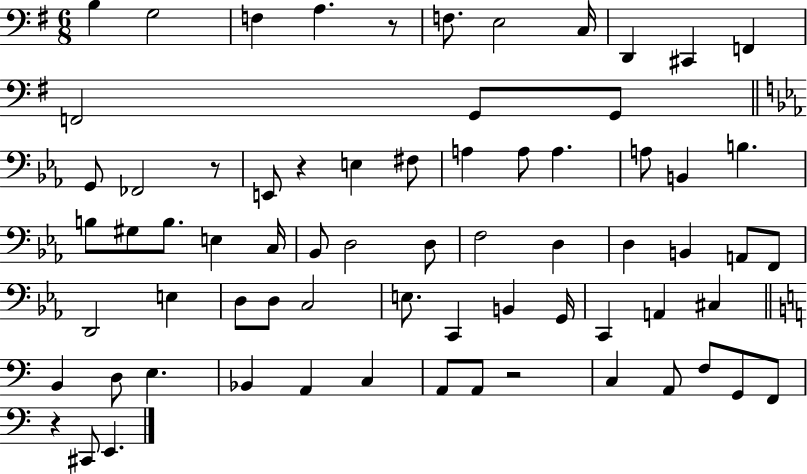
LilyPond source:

{
  \clef bass
  \numericTimeSignature
  \time 6/8
  \key g \major
  b4 g2 | f4 a4. r8 | f8. e2 c16 | d,4 cis,4 f,4 | \break f,2 g,8 g,8 | \bar "||" \break \key ees \major g,8 fes,2 r8 | e,8 r4 e4 fis8 | a4 a8 a4. | a8 b,4 b4. | \break b8 gis8 b8. e4 c16 | bes,8 d2 d8 | f2 d4 | d4 b,4 a,8 f,8 | \break d,2 e4 | d8 d8 c2 | e8. c,4 b,4 g,16 | c,4 a,4 cis4 | \break \bar "||" \break \key a \minor b,4 d8 e4. | bes,4 a,4 c4 | a,8 a,8 r2 | c4 a,8 f8 g,8 f,8 | \break r4 cis,8 e,4. | \bar "|."
}